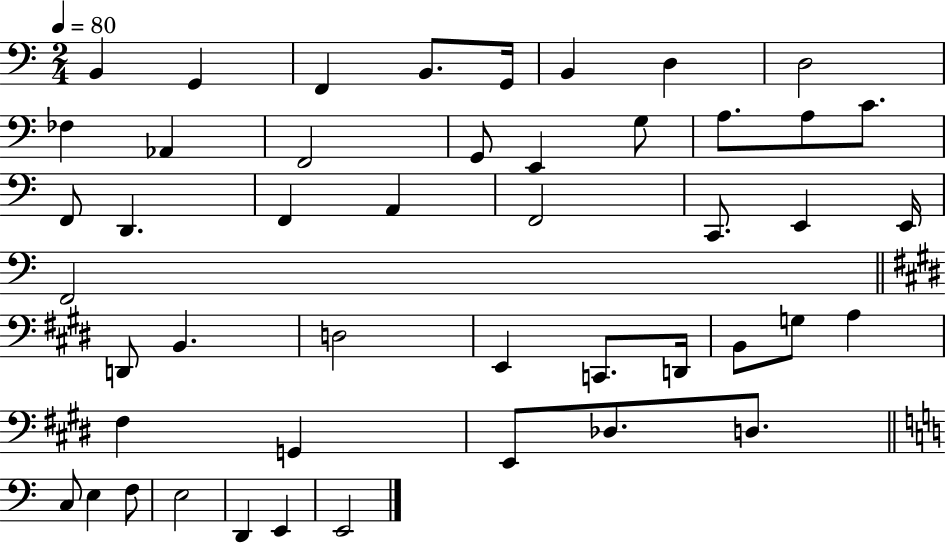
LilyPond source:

{
  \clef bass
  \numericTimeSignature
  \time 2/4
  \key c \major
  \tempo 4 = 80
  b,4 g,4 | f,4 b,8. g,16 | b,4 d4 | d2 | \break fes4 aes,4 | f,2 | g,8 e,4 g8 | a8. a8 c'8. | \break f,8 d,4. | f,4 a,4 | f,2 | c,8. e,4 e,16 | \break f,2 | \bar "||" \break \key e \major d,8 b,4. | d2 | e,4 c,8. d,16 | b,8 g8 a4 | \break fis4 g,4 | e,8 des8. d8. | \bar "||" \break \key c \major c8 e4 f8 | e2 | d,4 e,4 | e,2 | \break \bar "|."
}